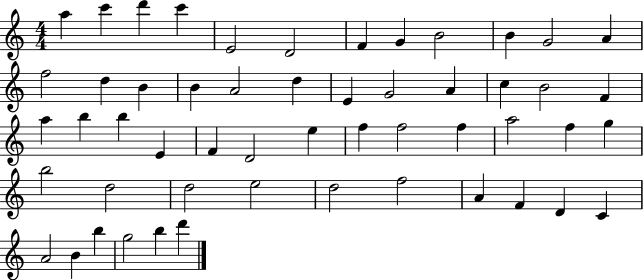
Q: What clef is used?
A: treble